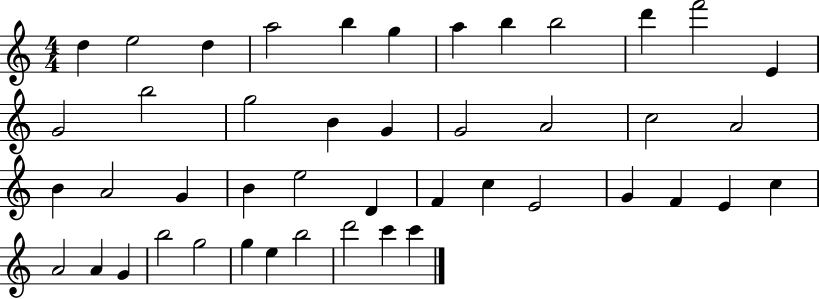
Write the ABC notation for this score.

X:1
T:
M:4/4
L:1/8
K:C
d2 e4 d2 | a4 b2 g2 | a2 b2 b4 | d'2 f'4 E2 |
G4 b4 | g4 B2 G2 | G4 A4 | c4 A4 |
B2 A4 G2 | B2 e4 D2 | F2 c2 E4 | G2 F2 E2 c2 |
A4 A2 G2 | b4 g4 | g2 e2 b4 | d'4 c'2 c'2 |]